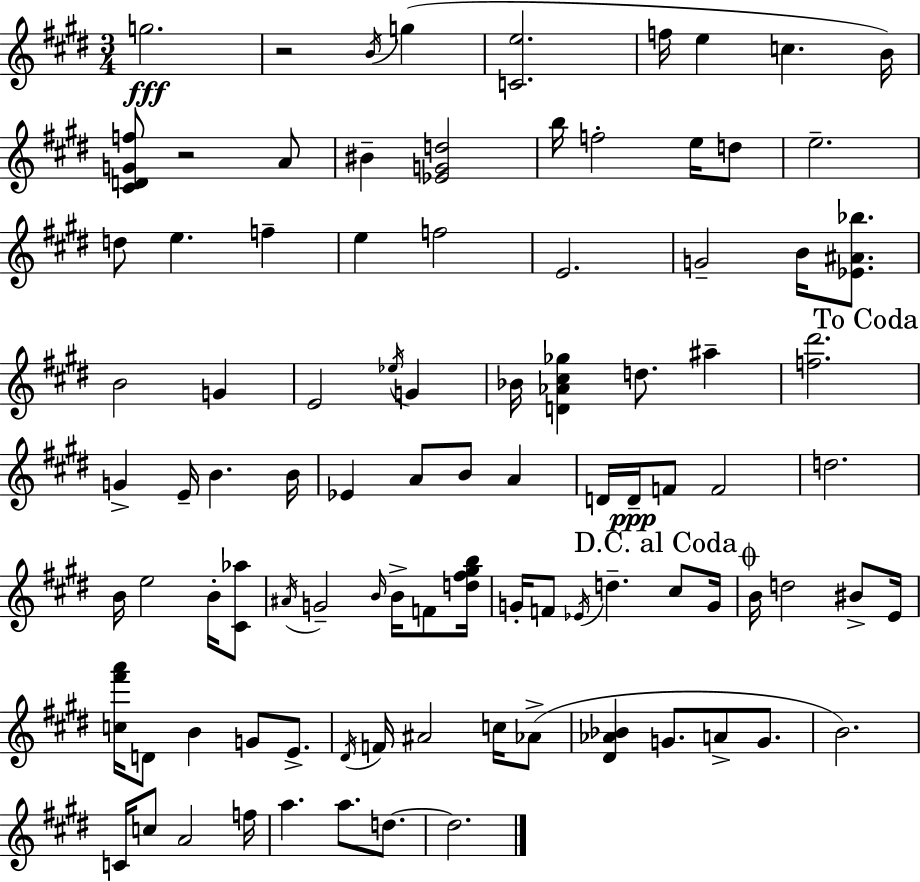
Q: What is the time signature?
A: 3/4